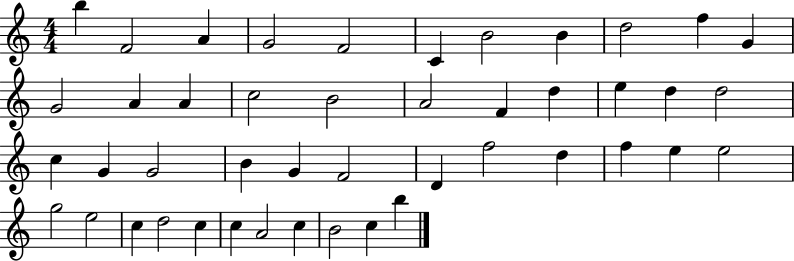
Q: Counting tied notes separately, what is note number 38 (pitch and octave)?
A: D5